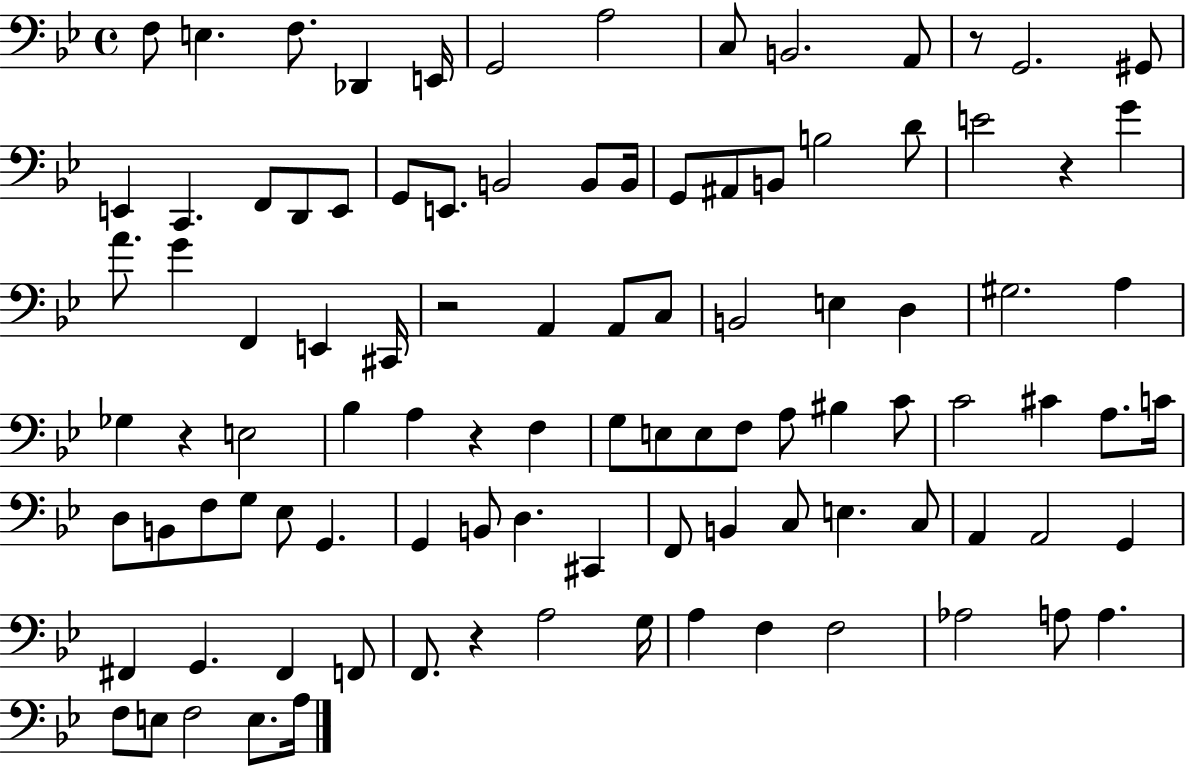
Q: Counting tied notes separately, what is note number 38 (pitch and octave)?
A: B2